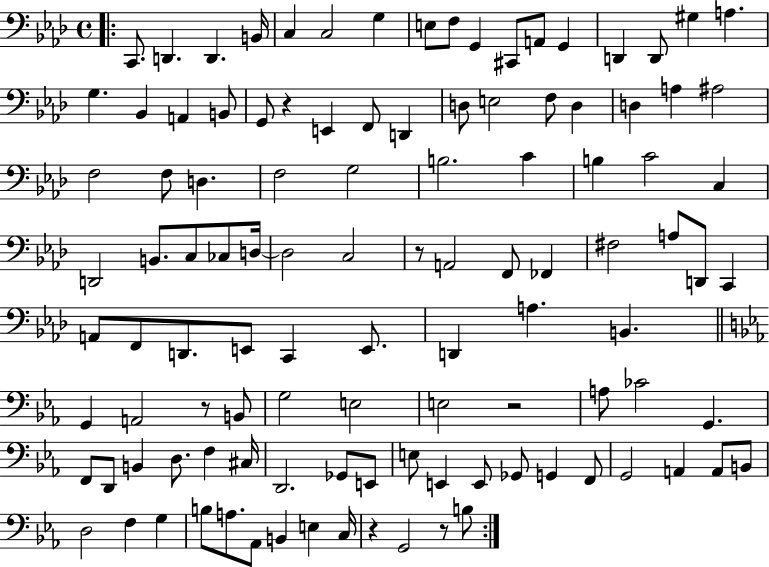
{
  \clef bass
  \time 4/4
  \defaultTimeSignature
  \key aes \major
  \repeat volta 2 { \bar ".|:" c,8. d,4. d,4. b,16 | c4 c2 g4 | e8 f8 g,4 cis,8 a,8 g,4 | d,4 d,8 gis4 a4. | \break g4. bes,4 a,4 b,8 | g,8 r4 e,4 f,8 d,4 | d8 e2 f8 d4 | d4 a4 ais2 | \break f2 f8 d4. | f2 g2 | b2. c'4 | b4 c'2 c4 | \break d,2 b,8. c8 ces8 d16~ | d2 c2 | r8 a,2 f,8 fes,4 | fis2 a8 d,8 c,4 | \break a,8 f,8 d,8. e,8 c,4 e,8. | d,4 a4. b,4. | \bar "||" \break \key c \minor g,4 a,2 r8 b,8 | g2 e2 | e2 r2 | a8 ces'2 g,4. | \break f,8 d,8 b,4 d8. f4 cis16 | d,2. ges,8 e,8 | e8 e,4 e,8 ges,8 g,4 f,8 | g,2 a,4 a,8 b,8 | \break d2 f4 g4 | b8 a8. aes,8 b,4 e4 c16 | r4 g,2 r8 b8 | }
}